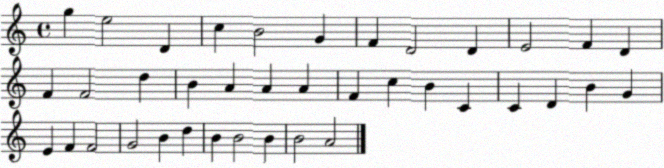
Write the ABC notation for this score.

X:1
T:
M:C
L:1/8
K:C
g2 e4 D2 | c2 B4 G2 | F2 D4 D2 | E4 F2 D2 |
F2 F4 d2 | B2 A2 A2 A2 | F2 c2 B2 C2 | C2 D2 B2 G2 |
E2 F2 F4 | G4 B2 d2 | B2 B4 B2 | B4 A4 |]